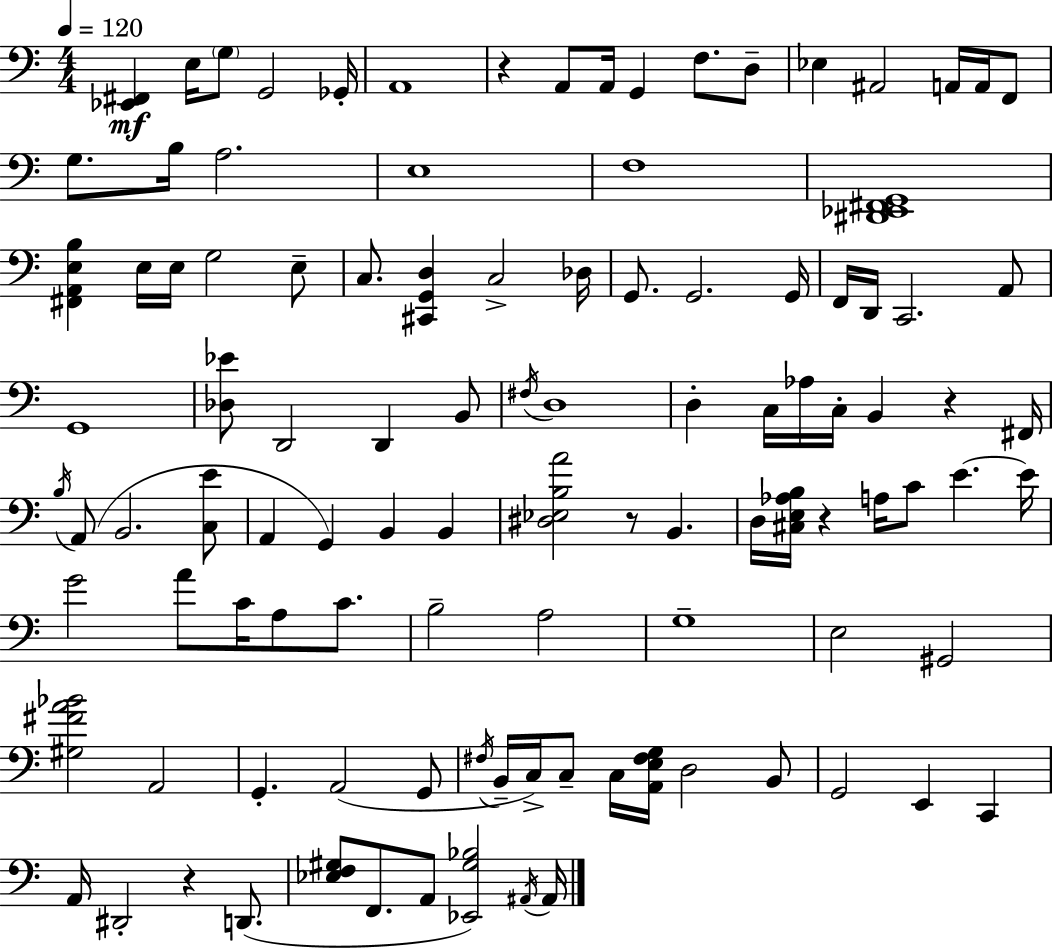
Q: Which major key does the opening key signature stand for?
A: C major